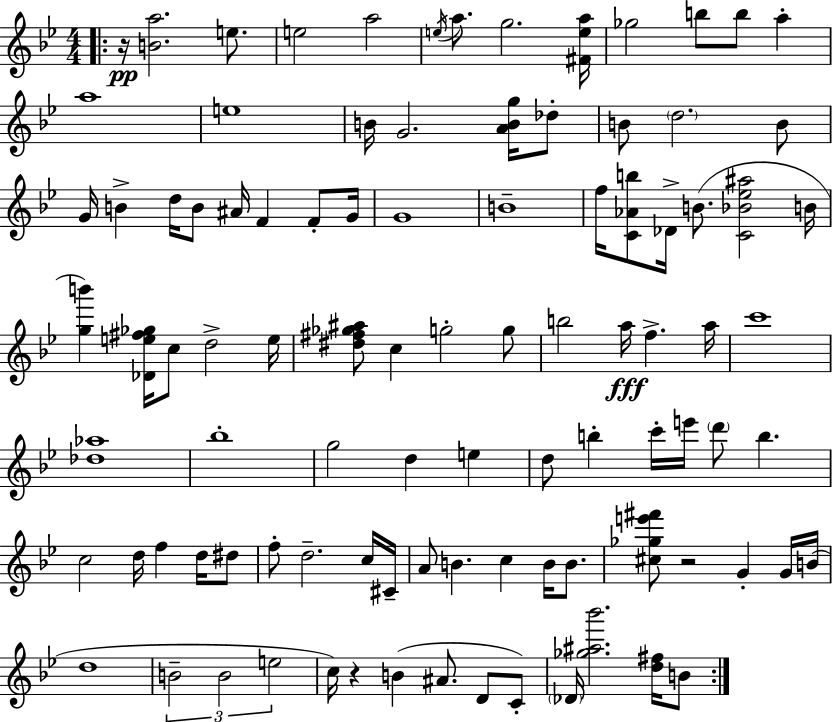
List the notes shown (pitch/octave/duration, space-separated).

R/s [B4,A5]/h. E5/e. E5/h A5/h {E5/s} A5/e. G5/h. [F#4,E5,A5]/s Gb5/h B5/e B5/e A5/q A5/w E5/w B4/s G4/h. [A4,B4,G5]/s Db5/e B4/e D5/h. B4/e G4/s B4/q D5/s B4/e A#4/s F4/q F4/e G4/s G4/w B4/w F5/s [C4,Ab4,B5]/e Db4/s B4/e. [C4,Bb4,Eb5,A#5]/h B4/s [G5,B6]/q [Db4,E5,F#5,Gb5]/s C5/e D5/h E5/s [D#5,F#5,Gb5,A#5]/e C5/q G5/h G5/e B5/h A5/s F5/q. A5/s C6/w [Db5,Ab5]/w Bb5/w G5/h D5/q E5/q D5/e B5/q C6/s E6/s D6/e B5/q. C5/h D5/s F5/q D5/s D#5/e F5/e D5/h. C5/s C#4/s A4/e B4/q. C5/q B4/s B4/e. [C#5,Gb5,E6,F#6]/e R/h G4/q G4/s B4/s D5/w 3(B4/h B4/h E5/h) C5/s R/q B4/q A#4/e. D4/e C4/e Db4/s [Gb5,A#5,Bb6]/h. [D5,F#5]/s B4/e